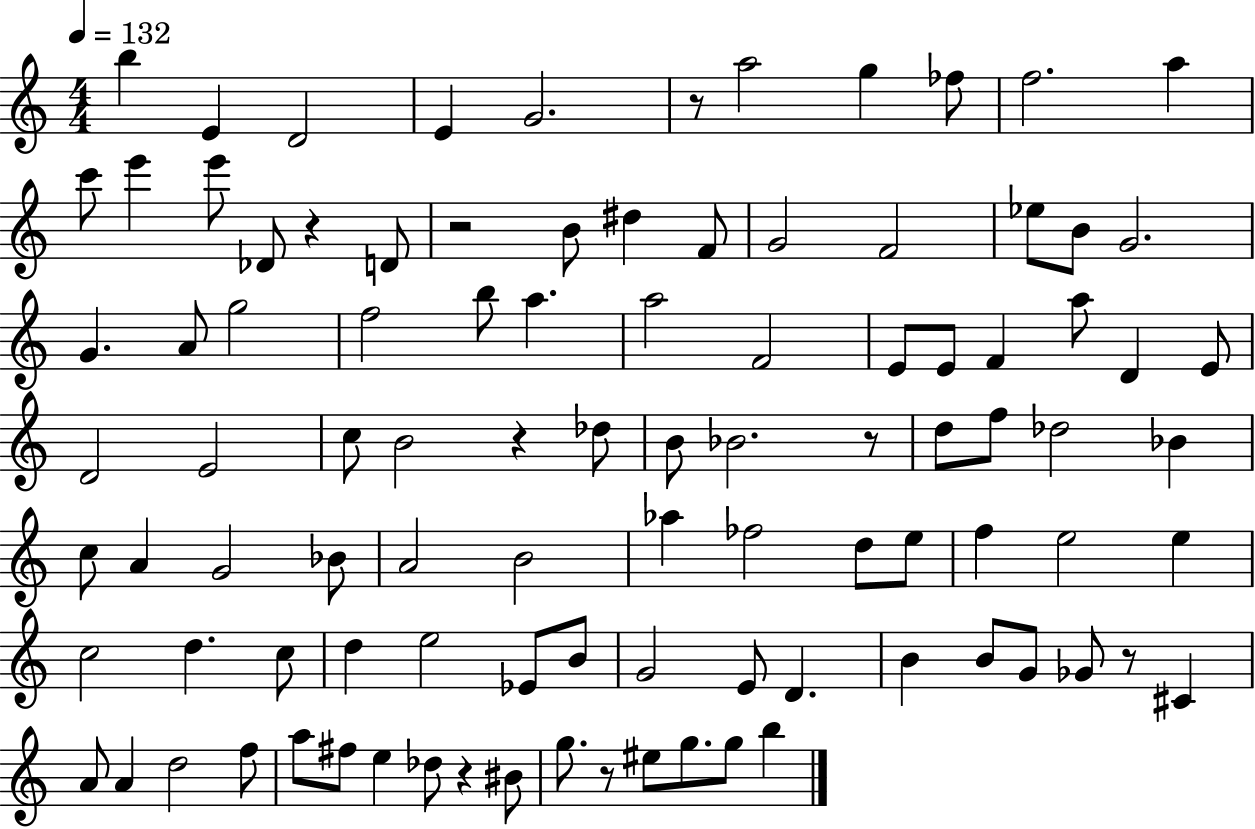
{
  \clef treble
  \numericTimeSignature
  \time 4/4
  \key c \major
  \tempo 4 = 132
  b''4 e'4 d'2 | e'4 g'2. | r8 a''2 g''4 fes''8 | f''2. a''4 | \break c'''8 e'''4 e'''8 des'8 r4 d'8 | r2 b'8 dis''4 f'8 | g'2 f'2 | ees''8 b'8 g'2. | \break g'4. a'8 g''2 | f''2 b''8 a''4. | a''2 f'2 | e'8 e'8 f'4 a''8 d'4 e'8 | \break d'2 e'2 | c''8 b'2 r4 des''8 | b'8 bes'2. r8 | d''8 f''8 des''2 bes'4 | \break c''8 a'4 g'2 bes'8 | a'2 b'2 | aes''4 fes''2 d''8 e''8 | f''4 e''2 e''4 | \break c''2 d''4. c''8 | d''4 e''2 ees'8 b'8 | g'2 e'8 d'4. | b'4 b'8 g'8 ges'8 r8 cis'4 | \break a'8 a'4 d''2 f''8 | a''8 fis''8 e''4 des''8 r4 bis'8 | g''8. r8 eis''8 g''8. g''8 b''4 | \bar "|."
}